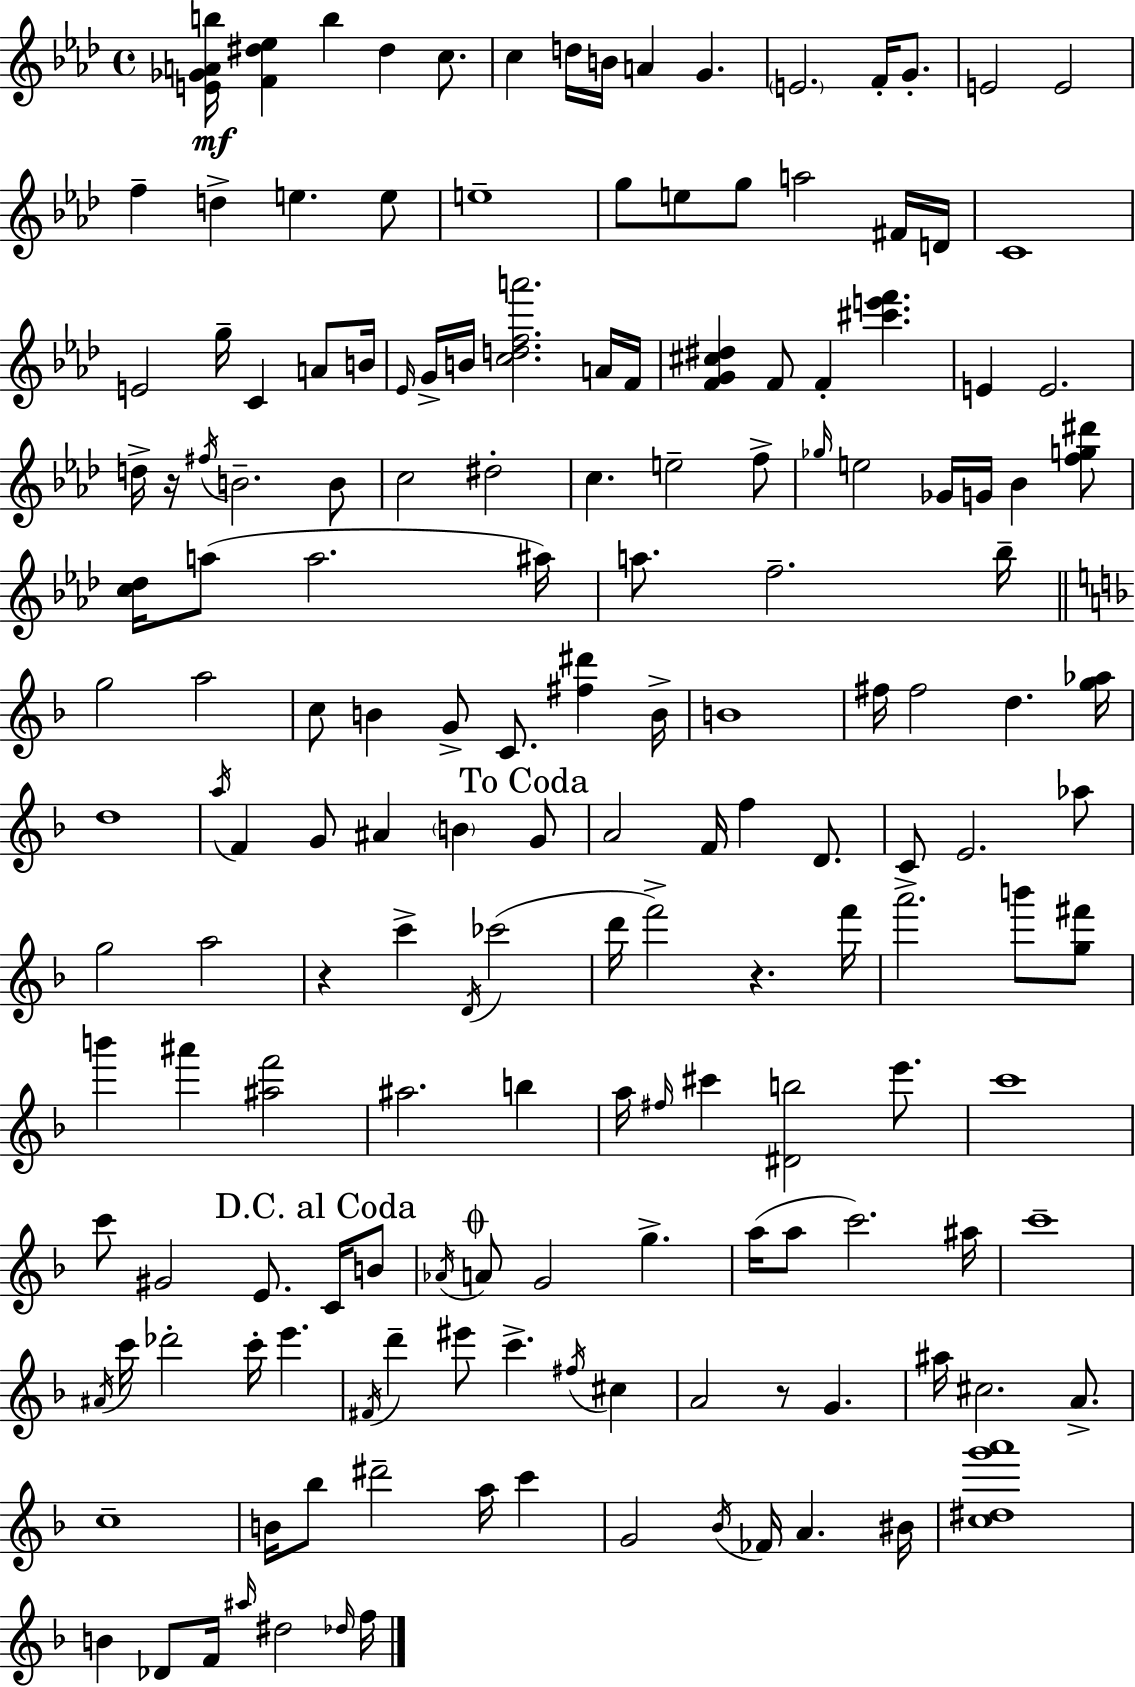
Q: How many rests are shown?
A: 4